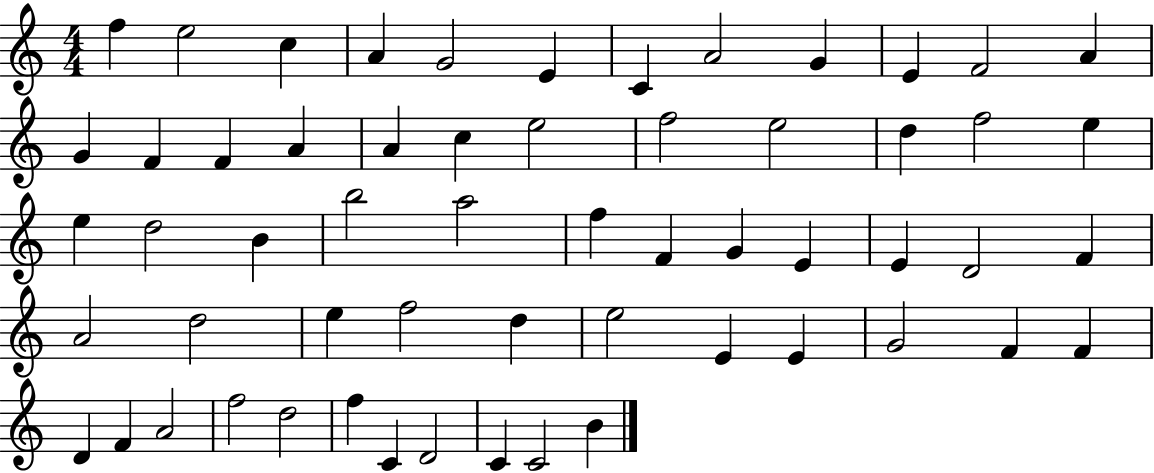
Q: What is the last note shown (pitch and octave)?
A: B4